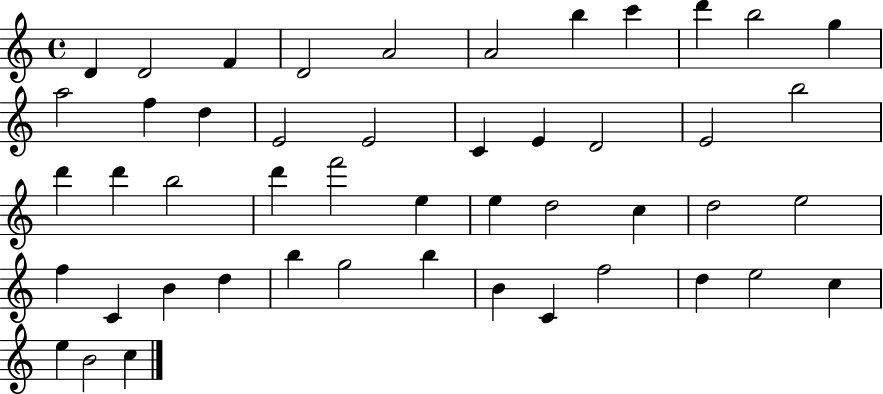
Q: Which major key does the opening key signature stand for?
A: C major